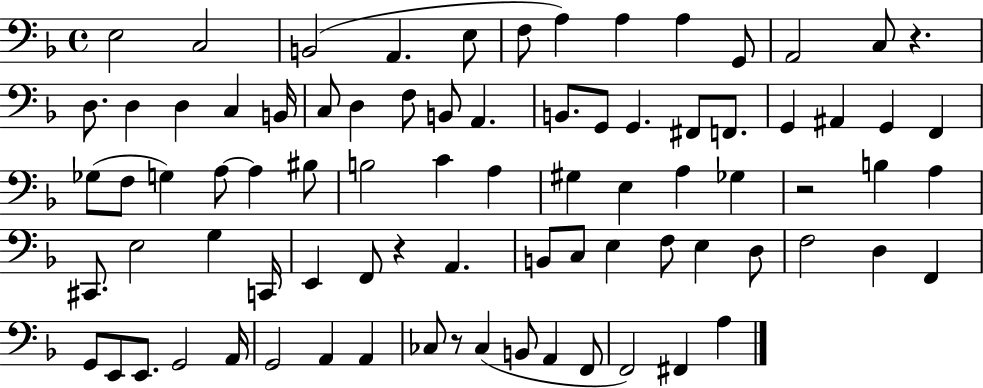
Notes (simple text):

E3/h C3/h B2/h A2/q. E3/e F3/e A3/q A3/q A3/q G2/e A2/h C3/e R/q. D3/e. D3/q D3/q C3/q B2/s C3/e D3/q F3/e B2/e A2/q. B2/e. G2/e G2/q. F#2/e F2/e. G2/q A#2/q G2/q F2/q Gb3/e F3/e G3/q A3/e A3/q B#3/e B3/h C4/q A3/q G#3/q E3/q A3/q Gb3/q R/h B3/q A3/q C#2/e. E3/h G3/q C2/s E2/q F2/e R/q A2/q. B2/e C3/e E3/q F3/e E3/q D3/e F3/h D3/q F2/q G2/e E2/e E2/e. G2/h A2/s G2/h A2/q A2/q Cb3/e R/e Cb3/q B2/e A2/q F2/e F2/h F#2/q A3/q